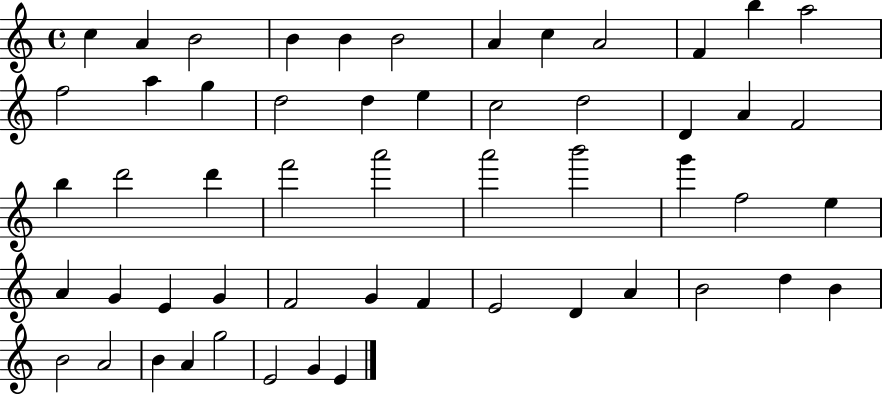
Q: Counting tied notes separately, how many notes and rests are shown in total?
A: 54